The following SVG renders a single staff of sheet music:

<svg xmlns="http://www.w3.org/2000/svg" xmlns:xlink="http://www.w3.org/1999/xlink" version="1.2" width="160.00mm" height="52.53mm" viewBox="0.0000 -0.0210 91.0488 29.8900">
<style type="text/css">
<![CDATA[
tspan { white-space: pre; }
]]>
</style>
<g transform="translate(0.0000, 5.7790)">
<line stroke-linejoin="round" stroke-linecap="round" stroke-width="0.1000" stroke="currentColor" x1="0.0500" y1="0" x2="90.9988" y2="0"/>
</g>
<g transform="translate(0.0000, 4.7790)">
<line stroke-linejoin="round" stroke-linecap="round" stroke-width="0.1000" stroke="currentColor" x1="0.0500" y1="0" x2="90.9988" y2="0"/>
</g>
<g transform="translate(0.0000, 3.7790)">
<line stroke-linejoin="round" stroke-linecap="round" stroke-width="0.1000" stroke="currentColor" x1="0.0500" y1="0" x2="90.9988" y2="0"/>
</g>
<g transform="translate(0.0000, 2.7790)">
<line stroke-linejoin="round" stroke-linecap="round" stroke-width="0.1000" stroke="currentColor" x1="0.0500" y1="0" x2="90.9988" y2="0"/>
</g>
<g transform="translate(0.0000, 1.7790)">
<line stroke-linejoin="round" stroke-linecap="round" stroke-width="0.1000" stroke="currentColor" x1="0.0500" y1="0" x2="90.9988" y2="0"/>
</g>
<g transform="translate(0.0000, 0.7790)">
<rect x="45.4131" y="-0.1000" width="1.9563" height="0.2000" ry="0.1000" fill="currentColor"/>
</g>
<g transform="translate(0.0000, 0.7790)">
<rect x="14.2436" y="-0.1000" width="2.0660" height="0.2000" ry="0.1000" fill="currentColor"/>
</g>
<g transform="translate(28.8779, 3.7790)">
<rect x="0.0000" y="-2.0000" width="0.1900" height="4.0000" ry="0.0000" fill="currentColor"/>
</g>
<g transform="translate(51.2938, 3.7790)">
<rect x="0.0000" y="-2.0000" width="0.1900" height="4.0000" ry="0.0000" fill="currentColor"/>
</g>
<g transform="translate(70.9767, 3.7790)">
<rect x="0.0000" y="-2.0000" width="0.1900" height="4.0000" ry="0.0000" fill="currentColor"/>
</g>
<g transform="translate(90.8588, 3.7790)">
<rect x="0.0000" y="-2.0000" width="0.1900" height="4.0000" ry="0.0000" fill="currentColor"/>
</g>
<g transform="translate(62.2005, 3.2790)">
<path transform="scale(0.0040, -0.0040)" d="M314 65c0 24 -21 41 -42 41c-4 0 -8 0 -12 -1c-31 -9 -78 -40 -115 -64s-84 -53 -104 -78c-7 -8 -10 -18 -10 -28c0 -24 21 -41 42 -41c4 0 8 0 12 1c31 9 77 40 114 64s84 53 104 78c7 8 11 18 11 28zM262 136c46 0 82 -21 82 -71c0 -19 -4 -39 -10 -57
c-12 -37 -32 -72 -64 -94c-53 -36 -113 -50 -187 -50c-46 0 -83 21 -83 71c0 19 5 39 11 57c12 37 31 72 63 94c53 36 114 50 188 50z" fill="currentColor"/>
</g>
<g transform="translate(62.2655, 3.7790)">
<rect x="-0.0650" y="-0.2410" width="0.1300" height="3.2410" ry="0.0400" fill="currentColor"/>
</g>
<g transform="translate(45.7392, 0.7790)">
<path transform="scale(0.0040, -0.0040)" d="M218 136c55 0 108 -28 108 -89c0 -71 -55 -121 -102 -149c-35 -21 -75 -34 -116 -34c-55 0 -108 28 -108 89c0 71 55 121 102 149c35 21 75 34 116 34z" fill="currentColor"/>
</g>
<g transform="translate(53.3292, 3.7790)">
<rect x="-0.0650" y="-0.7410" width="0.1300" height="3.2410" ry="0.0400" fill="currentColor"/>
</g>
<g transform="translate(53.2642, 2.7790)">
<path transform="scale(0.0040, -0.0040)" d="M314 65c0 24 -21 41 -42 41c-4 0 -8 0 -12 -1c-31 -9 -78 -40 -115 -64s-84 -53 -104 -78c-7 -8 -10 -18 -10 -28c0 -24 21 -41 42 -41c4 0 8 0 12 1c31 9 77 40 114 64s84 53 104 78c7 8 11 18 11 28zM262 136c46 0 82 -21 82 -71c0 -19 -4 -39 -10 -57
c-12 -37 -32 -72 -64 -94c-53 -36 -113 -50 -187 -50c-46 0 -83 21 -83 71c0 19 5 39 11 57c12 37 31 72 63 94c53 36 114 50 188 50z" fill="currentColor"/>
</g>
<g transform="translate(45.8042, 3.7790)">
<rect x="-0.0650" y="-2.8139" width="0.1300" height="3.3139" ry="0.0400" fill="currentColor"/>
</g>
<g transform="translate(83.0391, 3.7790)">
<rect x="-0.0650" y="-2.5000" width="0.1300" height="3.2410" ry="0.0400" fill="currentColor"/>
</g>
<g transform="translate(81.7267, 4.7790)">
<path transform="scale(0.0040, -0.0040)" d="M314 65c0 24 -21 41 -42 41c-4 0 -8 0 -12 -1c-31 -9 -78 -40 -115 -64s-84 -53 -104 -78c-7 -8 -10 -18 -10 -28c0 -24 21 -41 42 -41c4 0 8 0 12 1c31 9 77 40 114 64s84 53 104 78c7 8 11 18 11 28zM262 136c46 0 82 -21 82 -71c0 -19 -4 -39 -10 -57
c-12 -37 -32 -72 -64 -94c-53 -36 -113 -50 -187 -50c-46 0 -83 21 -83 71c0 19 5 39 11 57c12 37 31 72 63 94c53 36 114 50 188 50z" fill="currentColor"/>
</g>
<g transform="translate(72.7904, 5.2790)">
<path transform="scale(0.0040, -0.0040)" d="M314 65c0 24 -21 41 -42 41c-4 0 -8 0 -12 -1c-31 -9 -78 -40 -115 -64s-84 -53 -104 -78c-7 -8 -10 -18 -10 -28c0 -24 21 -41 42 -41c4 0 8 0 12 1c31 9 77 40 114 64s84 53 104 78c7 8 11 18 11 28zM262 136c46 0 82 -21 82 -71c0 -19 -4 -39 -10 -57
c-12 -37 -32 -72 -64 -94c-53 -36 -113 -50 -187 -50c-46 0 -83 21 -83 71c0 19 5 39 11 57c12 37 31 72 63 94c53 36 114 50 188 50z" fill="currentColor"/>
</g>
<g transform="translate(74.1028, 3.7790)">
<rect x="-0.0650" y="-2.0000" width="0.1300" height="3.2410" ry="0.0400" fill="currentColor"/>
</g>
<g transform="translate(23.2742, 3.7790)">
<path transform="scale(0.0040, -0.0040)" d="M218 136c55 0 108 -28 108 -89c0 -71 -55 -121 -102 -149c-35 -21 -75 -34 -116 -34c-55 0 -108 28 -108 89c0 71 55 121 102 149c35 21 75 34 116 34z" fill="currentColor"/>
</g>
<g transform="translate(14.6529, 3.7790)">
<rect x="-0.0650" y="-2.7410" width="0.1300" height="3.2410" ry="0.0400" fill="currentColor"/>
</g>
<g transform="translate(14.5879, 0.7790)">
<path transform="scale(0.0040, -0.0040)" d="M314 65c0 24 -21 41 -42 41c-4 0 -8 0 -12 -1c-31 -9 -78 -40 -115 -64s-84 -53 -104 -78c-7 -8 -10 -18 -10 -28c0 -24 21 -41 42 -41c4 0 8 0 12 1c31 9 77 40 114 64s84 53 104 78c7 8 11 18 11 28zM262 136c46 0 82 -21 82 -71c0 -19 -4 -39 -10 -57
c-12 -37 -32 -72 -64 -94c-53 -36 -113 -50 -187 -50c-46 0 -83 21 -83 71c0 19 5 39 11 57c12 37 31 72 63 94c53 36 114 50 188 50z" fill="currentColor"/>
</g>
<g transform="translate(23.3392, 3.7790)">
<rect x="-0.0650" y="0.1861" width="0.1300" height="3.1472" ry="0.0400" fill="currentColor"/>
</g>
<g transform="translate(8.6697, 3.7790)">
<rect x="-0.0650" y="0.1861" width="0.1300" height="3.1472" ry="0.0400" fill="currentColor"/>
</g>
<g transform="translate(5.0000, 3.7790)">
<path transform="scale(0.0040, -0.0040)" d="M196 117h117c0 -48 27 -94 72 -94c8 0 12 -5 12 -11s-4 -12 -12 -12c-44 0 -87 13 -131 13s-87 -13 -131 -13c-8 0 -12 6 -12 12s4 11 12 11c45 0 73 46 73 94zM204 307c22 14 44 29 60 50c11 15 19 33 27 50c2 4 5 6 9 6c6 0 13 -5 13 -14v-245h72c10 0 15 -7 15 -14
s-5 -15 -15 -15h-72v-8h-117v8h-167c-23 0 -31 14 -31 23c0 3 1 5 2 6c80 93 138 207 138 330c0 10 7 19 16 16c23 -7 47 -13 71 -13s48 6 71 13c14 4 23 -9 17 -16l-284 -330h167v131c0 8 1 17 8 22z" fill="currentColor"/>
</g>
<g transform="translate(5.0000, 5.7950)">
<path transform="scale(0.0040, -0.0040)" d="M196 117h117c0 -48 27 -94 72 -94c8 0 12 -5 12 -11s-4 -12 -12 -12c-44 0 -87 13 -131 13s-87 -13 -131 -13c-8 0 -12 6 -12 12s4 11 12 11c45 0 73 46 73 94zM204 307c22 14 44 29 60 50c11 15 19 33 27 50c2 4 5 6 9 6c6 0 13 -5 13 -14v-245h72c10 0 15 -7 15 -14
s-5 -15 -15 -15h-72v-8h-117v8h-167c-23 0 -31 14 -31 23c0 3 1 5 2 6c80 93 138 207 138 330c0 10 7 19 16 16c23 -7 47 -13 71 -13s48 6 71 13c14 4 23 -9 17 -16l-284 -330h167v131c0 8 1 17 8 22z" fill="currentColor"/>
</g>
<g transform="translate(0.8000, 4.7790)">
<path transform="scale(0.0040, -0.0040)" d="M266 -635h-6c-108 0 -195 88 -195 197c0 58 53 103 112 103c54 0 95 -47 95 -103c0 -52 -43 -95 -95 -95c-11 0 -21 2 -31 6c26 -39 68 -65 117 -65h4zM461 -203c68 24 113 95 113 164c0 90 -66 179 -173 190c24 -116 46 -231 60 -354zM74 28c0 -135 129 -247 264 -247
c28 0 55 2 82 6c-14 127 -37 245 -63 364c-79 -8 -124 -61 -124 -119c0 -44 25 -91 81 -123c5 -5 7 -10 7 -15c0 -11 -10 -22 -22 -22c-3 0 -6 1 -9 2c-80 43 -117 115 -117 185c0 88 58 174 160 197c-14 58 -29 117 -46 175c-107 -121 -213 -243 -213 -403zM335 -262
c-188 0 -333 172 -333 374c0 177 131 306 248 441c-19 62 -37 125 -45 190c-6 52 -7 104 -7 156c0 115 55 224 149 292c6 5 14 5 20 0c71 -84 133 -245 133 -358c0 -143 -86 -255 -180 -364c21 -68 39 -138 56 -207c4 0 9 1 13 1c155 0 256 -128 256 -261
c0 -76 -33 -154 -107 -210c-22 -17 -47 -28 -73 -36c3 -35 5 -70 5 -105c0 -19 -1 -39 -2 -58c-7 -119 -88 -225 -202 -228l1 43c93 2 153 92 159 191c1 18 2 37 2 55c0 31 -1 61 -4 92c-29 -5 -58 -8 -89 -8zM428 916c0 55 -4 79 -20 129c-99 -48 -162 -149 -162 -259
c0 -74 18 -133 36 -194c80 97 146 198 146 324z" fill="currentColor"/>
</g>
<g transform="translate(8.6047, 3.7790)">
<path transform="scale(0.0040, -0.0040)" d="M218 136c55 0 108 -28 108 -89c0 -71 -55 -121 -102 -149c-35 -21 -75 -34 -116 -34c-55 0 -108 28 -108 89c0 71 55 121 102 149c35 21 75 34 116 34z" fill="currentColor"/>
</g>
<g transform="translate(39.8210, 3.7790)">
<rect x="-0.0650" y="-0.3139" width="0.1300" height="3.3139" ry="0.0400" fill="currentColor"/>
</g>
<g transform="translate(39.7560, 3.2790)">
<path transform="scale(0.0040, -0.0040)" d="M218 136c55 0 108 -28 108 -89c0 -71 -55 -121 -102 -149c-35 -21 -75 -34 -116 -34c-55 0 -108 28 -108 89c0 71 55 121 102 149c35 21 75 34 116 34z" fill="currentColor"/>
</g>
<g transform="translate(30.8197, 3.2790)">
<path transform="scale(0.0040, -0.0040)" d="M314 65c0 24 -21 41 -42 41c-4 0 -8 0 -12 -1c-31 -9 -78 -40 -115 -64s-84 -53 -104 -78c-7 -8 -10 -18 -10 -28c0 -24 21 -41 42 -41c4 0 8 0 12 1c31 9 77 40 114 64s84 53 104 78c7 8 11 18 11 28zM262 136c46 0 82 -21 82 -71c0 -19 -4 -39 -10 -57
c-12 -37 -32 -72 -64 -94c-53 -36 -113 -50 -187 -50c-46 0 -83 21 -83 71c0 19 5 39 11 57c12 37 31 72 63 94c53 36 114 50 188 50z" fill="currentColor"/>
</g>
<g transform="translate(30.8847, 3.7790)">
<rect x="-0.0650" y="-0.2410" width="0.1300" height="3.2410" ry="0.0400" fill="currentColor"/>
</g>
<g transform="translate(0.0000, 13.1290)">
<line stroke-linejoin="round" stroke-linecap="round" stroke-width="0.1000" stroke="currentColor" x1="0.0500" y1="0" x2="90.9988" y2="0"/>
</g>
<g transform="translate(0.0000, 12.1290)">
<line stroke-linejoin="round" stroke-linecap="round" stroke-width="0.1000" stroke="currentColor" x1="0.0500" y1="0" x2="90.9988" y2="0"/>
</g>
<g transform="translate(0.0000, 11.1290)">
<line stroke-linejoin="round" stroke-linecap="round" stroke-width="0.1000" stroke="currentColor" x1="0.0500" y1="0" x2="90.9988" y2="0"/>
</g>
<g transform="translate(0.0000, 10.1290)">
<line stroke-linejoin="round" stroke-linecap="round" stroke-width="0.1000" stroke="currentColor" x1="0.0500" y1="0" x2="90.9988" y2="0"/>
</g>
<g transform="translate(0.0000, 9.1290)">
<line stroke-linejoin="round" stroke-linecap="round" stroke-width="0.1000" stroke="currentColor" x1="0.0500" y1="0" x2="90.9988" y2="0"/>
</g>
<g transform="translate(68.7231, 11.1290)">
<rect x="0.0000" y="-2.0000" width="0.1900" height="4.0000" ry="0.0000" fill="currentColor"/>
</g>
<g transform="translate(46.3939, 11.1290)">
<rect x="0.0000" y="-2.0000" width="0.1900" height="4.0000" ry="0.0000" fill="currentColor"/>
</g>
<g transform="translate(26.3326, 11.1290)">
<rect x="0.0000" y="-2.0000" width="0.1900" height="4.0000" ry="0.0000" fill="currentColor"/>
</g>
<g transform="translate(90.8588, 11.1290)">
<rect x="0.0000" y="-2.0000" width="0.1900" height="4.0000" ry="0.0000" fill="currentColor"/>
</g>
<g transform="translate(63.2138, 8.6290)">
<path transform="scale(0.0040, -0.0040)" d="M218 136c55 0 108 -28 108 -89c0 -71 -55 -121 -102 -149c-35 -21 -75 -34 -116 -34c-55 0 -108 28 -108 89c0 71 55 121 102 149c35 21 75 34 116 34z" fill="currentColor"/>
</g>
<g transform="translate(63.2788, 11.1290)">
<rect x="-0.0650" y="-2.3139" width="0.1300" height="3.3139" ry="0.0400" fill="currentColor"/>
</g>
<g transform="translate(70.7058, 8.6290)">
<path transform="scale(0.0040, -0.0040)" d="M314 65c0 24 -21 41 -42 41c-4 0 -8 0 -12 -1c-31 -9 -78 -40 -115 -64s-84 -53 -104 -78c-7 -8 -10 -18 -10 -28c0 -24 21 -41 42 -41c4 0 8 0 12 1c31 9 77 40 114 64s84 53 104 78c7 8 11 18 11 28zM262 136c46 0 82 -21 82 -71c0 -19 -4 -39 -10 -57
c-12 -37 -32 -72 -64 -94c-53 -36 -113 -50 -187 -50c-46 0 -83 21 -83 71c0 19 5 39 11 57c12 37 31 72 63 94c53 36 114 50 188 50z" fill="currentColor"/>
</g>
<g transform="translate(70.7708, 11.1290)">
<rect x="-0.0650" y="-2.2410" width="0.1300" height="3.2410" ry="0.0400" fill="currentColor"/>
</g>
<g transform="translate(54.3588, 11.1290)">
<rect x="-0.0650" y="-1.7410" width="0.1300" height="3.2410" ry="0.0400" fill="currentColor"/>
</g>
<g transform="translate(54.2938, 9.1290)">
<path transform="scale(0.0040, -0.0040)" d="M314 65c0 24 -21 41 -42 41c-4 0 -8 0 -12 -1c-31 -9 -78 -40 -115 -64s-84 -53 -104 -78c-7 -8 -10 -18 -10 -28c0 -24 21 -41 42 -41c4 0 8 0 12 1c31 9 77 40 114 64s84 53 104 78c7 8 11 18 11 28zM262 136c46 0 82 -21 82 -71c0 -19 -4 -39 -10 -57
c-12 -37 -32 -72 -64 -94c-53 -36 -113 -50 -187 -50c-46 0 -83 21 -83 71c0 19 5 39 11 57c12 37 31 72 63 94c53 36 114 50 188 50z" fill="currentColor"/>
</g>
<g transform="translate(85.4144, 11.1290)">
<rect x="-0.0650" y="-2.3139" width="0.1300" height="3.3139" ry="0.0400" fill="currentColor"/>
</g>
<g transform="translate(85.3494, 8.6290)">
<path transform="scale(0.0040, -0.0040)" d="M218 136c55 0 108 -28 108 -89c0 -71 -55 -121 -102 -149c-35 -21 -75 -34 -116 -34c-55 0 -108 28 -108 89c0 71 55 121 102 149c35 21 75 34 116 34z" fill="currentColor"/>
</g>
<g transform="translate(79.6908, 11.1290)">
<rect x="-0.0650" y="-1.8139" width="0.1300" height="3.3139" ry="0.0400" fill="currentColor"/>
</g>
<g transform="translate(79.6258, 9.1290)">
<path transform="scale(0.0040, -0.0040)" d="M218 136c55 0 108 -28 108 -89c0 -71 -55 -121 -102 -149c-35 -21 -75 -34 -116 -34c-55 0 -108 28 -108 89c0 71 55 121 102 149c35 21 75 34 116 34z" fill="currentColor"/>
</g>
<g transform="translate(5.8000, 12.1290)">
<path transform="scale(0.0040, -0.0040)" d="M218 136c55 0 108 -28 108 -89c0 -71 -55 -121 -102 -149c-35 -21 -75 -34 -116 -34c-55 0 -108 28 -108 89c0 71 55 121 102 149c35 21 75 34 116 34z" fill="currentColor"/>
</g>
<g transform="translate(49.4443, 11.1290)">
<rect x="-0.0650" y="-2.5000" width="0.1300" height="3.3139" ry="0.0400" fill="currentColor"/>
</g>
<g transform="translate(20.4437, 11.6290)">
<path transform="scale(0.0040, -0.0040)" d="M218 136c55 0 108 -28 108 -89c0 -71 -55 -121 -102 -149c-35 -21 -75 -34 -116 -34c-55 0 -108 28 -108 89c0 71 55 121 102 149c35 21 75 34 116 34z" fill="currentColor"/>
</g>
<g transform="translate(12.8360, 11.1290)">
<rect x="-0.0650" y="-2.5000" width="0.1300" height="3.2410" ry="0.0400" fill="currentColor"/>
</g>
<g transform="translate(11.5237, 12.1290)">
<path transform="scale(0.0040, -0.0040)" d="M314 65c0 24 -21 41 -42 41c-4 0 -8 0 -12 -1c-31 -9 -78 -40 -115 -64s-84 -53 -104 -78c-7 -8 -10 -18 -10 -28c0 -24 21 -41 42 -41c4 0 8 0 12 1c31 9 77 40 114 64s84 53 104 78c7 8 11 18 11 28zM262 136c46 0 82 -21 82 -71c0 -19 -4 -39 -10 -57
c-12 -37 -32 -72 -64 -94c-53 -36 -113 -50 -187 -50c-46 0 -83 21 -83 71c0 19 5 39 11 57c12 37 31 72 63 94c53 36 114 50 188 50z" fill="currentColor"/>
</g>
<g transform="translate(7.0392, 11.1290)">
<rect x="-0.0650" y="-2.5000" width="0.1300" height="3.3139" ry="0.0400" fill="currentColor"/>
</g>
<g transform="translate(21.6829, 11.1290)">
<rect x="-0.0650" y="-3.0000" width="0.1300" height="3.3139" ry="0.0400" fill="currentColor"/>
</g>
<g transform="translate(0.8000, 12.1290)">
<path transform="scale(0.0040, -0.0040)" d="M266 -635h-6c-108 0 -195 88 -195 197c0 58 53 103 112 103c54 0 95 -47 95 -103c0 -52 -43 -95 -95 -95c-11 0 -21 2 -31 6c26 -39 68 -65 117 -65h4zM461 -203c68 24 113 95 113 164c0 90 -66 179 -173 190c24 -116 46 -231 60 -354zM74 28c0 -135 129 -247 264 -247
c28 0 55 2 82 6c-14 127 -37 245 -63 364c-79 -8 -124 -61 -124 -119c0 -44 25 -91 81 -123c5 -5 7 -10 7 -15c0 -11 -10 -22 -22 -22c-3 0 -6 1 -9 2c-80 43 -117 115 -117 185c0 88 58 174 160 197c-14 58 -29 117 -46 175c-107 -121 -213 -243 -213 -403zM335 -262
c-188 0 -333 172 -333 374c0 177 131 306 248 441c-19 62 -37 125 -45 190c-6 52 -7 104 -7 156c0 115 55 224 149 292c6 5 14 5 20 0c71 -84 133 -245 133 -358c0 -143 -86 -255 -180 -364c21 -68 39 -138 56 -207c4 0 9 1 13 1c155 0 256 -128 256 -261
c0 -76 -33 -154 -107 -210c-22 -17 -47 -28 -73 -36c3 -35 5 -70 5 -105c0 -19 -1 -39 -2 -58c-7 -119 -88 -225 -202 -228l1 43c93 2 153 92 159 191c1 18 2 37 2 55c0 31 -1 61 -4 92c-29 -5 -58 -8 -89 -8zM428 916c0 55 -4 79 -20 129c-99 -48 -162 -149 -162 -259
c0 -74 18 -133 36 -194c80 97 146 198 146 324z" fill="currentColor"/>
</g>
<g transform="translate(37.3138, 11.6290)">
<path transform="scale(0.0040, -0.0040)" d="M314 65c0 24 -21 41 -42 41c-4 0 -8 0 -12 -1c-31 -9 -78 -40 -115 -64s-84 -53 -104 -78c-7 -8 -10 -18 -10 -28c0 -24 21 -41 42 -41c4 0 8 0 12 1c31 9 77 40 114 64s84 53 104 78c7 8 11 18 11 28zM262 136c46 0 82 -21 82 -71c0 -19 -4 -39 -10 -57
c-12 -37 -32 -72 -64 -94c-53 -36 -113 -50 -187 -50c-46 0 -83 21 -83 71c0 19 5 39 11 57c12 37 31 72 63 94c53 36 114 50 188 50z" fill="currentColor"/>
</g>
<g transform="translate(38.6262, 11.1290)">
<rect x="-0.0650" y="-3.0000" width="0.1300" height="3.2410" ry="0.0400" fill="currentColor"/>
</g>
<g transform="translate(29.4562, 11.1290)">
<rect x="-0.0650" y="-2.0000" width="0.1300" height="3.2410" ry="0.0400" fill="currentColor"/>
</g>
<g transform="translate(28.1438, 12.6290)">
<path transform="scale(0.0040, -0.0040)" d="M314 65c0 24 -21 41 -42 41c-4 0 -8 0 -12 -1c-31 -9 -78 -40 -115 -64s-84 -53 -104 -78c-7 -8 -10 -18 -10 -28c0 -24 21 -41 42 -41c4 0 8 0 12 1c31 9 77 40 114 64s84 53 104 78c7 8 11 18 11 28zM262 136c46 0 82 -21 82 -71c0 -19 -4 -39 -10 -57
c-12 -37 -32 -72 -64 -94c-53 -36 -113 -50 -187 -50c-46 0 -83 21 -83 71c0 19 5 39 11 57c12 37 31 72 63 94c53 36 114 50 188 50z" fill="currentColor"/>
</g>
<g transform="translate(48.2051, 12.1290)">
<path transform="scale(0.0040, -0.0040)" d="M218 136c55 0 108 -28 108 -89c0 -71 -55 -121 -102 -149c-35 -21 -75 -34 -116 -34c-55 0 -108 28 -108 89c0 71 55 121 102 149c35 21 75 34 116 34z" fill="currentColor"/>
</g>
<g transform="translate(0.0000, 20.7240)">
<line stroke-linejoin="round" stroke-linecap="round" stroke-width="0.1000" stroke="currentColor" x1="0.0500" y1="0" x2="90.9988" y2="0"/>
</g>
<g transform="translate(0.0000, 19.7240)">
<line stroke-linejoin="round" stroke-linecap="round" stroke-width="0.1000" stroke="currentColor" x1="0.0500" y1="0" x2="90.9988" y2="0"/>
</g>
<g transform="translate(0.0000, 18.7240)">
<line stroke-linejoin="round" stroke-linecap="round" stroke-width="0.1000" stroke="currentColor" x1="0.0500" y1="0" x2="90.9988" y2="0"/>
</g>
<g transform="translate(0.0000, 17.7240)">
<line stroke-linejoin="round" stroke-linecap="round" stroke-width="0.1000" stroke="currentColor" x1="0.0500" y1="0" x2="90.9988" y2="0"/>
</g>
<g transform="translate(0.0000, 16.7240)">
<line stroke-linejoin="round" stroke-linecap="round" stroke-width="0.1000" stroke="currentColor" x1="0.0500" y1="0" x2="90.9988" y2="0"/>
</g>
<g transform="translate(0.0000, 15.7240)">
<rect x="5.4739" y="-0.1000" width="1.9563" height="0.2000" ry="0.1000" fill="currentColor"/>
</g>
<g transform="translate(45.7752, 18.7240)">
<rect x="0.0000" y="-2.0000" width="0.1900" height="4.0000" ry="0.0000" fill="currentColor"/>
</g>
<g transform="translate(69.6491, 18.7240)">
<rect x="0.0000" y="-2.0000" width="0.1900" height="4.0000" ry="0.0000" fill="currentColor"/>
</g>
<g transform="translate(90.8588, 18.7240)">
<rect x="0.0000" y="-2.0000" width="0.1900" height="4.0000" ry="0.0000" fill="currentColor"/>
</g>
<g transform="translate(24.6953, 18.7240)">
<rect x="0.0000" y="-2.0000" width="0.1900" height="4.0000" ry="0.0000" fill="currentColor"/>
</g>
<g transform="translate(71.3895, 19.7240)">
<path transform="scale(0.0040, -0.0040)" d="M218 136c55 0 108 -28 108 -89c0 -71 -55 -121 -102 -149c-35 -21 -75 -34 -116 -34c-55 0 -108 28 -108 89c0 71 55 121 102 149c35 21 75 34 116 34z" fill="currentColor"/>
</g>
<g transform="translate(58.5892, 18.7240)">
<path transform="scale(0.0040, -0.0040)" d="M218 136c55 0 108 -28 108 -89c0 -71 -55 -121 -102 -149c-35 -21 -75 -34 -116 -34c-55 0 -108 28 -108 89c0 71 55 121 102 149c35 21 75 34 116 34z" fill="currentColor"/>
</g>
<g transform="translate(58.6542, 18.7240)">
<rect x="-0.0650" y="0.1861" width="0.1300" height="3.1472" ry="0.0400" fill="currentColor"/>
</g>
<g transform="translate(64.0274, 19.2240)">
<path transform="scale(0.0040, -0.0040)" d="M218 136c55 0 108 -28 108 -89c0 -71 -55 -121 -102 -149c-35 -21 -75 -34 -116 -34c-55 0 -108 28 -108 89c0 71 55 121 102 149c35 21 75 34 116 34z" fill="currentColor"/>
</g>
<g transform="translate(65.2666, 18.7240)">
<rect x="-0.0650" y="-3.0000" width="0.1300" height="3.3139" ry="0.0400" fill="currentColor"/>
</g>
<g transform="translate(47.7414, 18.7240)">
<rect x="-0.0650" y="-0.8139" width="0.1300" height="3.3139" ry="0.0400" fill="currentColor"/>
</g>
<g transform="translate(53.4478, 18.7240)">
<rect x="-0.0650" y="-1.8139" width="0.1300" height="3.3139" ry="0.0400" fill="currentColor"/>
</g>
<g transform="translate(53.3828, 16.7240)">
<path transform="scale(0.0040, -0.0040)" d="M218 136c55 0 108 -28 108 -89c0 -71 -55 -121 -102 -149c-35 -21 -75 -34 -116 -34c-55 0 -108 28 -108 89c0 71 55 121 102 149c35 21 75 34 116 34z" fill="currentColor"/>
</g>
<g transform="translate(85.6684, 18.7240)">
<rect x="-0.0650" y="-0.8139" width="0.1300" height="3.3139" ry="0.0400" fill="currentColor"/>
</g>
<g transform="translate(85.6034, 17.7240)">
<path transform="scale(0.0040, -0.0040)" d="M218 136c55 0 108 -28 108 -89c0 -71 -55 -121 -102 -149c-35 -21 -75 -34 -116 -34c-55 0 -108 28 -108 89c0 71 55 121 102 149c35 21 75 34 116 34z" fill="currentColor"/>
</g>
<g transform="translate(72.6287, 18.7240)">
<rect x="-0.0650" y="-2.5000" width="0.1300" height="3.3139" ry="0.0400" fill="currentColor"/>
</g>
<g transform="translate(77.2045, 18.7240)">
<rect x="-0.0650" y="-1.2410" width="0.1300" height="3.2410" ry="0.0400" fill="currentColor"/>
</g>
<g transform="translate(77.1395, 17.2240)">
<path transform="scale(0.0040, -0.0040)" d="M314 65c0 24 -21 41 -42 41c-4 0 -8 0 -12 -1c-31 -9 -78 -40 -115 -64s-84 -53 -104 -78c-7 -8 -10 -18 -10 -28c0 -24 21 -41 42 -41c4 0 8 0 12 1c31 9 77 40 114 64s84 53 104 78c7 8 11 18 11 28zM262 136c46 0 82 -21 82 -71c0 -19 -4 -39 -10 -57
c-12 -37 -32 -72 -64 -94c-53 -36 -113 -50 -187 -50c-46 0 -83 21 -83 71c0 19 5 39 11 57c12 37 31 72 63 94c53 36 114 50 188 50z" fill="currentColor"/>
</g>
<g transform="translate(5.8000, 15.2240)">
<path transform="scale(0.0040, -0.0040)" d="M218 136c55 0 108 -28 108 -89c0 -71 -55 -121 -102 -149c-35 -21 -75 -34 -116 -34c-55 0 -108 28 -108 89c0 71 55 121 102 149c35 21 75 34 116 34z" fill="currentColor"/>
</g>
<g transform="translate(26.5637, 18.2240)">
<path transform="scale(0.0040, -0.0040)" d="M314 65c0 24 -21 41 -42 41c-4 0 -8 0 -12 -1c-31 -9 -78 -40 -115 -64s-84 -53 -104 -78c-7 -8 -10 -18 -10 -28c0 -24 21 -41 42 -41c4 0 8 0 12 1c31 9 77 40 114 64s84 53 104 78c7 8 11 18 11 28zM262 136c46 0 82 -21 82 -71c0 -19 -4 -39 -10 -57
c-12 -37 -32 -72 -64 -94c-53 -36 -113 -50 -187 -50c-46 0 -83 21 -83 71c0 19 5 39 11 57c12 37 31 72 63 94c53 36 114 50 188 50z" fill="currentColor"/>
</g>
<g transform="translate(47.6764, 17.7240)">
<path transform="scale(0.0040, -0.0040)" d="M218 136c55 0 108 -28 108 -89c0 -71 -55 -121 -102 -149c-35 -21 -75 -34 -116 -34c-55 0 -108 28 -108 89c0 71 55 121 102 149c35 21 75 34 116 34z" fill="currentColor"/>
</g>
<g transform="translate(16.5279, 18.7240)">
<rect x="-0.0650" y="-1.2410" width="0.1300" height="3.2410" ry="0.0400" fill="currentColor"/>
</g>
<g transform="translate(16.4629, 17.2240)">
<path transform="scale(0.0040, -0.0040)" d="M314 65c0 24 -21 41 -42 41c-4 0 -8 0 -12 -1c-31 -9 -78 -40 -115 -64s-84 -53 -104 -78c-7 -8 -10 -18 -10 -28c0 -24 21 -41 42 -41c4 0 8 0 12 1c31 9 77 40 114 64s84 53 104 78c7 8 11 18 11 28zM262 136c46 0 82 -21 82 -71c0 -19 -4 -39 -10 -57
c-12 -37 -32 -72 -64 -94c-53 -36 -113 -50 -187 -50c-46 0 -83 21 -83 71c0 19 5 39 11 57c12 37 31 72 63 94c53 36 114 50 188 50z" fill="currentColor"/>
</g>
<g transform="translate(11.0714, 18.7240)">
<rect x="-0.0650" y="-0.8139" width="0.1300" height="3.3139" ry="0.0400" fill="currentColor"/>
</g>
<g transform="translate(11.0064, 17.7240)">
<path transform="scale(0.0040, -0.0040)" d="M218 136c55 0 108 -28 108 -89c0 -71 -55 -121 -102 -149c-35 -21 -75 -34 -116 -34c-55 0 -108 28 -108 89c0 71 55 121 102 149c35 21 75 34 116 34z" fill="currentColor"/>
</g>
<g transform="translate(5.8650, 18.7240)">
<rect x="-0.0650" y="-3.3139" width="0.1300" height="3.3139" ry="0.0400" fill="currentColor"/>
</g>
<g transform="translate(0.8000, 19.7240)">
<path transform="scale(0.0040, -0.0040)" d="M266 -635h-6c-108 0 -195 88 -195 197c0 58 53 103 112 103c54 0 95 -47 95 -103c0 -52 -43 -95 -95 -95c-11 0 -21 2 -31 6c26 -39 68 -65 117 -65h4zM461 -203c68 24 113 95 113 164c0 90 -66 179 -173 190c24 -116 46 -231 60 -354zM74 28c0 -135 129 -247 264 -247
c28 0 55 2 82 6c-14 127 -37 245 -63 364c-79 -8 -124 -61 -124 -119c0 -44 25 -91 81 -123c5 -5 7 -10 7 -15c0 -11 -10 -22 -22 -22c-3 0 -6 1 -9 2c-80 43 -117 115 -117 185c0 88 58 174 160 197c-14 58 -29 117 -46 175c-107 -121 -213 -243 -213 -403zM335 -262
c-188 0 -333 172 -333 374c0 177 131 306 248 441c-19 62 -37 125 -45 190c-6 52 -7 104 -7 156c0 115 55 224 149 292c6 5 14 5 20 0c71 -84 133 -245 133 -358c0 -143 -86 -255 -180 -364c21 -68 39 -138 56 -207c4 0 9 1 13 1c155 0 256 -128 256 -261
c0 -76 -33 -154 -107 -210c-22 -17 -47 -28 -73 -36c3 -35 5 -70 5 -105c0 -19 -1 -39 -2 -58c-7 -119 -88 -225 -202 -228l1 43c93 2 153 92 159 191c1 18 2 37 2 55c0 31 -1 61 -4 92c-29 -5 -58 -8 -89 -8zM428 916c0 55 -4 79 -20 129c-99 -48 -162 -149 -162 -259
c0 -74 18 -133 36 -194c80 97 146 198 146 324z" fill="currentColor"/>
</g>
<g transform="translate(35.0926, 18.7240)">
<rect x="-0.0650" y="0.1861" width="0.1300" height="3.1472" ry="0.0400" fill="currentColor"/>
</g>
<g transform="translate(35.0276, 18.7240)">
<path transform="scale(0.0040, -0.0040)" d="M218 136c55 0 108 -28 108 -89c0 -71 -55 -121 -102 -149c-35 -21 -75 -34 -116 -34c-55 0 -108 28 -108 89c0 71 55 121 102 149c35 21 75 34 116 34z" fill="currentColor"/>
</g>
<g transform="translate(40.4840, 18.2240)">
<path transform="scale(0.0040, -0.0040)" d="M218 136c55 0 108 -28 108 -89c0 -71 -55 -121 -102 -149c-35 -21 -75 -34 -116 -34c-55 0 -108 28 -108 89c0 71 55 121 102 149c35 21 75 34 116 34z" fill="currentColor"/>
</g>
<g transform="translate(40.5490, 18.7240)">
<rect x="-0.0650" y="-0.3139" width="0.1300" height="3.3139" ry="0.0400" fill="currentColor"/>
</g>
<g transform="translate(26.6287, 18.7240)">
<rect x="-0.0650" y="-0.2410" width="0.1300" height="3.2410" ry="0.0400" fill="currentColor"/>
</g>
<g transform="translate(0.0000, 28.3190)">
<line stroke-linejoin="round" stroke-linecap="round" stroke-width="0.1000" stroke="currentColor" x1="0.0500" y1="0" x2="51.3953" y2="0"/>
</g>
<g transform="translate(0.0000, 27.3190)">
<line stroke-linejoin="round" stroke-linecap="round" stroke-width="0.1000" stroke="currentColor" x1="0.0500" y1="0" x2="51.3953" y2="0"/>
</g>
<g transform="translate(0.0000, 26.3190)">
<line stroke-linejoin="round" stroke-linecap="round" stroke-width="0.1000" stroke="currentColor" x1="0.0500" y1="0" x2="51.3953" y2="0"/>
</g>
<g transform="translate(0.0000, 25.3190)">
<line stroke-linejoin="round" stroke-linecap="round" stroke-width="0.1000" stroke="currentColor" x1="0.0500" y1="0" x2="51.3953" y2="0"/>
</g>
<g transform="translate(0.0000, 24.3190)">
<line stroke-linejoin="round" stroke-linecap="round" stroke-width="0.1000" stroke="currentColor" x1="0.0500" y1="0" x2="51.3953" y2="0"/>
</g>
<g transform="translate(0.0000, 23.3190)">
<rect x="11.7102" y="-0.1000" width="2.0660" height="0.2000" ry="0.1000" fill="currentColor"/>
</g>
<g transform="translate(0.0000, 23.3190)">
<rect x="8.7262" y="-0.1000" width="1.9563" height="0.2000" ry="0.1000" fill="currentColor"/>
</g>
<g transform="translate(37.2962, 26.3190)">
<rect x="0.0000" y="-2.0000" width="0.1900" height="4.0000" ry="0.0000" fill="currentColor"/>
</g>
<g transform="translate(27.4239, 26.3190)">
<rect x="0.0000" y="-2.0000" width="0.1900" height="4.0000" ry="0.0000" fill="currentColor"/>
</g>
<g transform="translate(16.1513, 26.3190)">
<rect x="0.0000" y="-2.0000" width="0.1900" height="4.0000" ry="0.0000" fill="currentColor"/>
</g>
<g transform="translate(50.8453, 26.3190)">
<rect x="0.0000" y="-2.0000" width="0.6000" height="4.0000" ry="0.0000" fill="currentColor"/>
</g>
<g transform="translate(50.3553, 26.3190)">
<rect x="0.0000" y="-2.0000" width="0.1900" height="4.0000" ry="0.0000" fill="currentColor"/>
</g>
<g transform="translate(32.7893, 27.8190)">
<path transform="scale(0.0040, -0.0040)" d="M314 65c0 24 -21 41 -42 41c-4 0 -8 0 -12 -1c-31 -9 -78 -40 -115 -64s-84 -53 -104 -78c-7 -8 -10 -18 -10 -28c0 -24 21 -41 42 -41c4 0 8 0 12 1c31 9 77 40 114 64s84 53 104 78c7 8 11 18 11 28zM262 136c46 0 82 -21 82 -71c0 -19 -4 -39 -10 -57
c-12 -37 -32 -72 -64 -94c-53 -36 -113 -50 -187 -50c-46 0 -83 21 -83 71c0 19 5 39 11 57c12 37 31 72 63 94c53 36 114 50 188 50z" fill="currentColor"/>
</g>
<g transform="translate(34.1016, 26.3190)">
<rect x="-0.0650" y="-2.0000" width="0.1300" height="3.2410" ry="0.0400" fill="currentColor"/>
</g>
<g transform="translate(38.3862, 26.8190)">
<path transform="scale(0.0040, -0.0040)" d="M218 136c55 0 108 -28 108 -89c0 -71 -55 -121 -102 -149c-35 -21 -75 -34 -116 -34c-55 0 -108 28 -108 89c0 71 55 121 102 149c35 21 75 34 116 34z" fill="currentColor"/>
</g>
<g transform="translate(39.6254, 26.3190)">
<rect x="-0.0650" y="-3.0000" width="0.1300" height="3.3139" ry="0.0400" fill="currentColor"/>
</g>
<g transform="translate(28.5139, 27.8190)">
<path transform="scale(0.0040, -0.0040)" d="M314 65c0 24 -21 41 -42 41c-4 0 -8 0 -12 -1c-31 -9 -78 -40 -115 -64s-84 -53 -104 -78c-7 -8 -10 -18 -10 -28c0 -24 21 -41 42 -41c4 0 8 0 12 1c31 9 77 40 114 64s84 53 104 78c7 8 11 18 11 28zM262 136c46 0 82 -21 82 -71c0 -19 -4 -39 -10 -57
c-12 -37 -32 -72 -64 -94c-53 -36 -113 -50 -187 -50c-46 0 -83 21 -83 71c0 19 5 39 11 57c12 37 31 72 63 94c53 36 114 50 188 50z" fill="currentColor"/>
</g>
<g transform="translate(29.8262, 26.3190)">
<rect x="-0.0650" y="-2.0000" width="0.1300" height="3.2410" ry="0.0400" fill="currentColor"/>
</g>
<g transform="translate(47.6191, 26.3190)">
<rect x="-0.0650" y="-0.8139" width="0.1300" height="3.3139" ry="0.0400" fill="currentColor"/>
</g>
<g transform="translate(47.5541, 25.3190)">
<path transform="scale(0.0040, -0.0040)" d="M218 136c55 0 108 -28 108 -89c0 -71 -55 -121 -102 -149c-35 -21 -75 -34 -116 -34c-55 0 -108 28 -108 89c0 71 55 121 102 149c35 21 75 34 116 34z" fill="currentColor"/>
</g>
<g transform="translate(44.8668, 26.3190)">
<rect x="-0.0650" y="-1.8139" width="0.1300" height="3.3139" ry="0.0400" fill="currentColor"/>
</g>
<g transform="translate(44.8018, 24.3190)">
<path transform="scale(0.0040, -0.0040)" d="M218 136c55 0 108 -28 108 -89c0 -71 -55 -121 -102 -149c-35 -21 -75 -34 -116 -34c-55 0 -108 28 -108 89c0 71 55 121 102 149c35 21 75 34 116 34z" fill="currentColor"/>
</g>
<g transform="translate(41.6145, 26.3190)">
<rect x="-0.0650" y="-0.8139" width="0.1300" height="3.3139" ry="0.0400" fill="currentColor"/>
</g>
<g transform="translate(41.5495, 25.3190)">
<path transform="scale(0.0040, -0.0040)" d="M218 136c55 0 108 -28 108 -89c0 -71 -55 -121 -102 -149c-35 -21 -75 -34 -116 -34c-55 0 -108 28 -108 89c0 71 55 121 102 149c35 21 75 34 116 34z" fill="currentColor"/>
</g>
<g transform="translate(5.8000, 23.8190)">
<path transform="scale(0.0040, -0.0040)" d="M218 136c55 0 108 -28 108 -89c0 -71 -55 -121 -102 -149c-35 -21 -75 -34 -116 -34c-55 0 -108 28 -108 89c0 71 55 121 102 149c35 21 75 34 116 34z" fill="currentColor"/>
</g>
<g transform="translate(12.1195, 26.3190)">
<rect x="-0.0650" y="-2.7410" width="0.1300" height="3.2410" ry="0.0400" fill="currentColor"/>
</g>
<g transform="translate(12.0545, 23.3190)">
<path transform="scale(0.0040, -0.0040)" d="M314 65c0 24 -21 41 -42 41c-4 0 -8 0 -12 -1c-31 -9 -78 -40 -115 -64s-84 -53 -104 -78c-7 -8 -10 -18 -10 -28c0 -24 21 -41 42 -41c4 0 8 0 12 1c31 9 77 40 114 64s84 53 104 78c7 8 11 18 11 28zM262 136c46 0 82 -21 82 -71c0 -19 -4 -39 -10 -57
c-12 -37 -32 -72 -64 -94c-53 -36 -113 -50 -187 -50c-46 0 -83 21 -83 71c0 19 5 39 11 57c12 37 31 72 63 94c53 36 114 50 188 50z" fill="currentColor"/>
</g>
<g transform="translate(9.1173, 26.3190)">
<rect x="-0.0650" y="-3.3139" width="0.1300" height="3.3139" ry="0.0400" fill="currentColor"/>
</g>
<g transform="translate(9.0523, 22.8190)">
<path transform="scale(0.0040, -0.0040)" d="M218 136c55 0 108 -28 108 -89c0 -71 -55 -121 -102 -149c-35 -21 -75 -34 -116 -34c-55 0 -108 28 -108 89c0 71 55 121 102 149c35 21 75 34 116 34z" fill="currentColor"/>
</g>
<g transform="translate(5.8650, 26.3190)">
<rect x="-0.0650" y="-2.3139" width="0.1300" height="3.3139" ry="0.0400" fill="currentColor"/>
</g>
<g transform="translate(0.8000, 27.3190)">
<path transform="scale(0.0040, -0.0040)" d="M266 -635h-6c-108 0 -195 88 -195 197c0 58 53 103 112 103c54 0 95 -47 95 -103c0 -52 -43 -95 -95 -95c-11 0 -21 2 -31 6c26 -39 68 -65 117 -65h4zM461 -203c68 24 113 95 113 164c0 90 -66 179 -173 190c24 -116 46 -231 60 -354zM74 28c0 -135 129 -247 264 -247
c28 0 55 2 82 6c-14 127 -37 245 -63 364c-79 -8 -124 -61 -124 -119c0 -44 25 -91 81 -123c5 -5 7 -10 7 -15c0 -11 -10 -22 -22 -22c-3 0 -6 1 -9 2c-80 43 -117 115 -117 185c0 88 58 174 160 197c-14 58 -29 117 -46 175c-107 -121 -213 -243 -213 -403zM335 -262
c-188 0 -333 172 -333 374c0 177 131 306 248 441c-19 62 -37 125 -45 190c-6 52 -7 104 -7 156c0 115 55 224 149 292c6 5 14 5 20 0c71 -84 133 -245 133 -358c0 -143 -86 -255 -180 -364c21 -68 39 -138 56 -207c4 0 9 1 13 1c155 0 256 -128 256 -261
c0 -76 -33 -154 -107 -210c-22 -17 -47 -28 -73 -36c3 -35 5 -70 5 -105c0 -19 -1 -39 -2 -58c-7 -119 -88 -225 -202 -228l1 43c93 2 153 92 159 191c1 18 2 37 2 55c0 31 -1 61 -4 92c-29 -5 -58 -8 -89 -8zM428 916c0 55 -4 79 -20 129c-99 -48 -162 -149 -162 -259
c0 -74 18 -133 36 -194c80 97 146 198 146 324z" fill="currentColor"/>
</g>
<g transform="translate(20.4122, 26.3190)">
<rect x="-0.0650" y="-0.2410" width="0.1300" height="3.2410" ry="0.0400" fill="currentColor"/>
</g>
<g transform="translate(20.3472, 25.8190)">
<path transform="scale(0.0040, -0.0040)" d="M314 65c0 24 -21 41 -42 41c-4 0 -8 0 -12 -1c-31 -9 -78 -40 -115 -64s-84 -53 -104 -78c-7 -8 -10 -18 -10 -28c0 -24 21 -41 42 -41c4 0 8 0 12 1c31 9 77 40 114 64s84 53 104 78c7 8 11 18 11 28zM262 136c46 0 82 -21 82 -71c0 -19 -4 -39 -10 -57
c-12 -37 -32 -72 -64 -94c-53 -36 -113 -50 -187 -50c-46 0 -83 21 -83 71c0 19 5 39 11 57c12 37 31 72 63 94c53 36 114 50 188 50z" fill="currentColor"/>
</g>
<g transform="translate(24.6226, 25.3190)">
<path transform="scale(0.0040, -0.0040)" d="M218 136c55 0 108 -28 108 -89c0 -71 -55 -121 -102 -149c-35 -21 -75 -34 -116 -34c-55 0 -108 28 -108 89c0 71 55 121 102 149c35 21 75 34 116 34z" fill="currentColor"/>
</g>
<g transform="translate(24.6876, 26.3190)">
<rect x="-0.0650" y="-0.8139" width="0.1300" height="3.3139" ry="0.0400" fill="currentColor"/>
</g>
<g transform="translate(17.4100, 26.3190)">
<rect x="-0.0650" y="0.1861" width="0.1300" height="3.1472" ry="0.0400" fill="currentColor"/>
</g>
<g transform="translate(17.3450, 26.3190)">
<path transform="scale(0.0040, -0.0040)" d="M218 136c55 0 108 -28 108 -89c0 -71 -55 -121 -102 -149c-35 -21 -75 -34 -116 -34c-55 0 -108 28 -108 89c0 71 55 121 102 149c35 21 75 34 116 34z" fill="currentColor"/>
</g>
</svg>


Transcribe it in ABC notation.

X:1
T:
M:4/4
L:1/8
K:C
B2 a4 B2 | c4 c2 a2 | d4 c4 | F4 G4 |
G2 G4 A2 | F4 A4 | G2 f4 g2 | g4 f2 g2 |
b2 d2 e4 | c4 B2 c2 | d2 f2 B2 A2 | G2 e4 d2 |
g2 b2 a4 | B2 c4 d2 | F4 F4 | A2 d2 f2 d2 |]